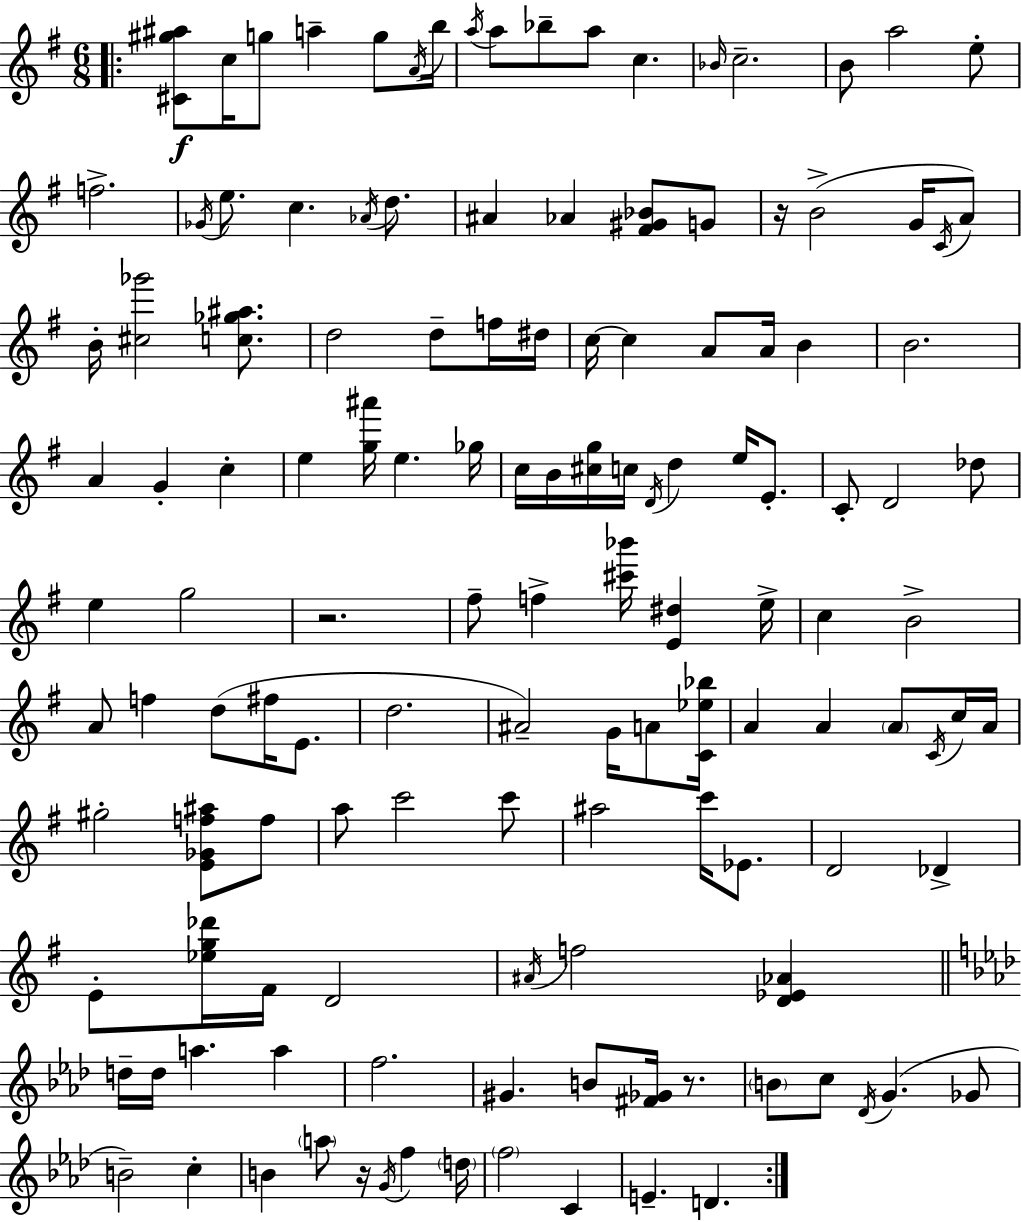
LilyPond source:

{
  \clef treble
  \numericTimeSignature
  \time 6/8
  \key g \major
  \repeat volta 2 { \bar ".|:" <cis' gis'' ais''>8\f c''16 g''8 a''4-- g''8 \acciaccatura { a'16 } b''16 | \acciaccatura { a''16 } a''8 bes''8-- a''8 c''4. | \grace { bes'16 } c''2.-- | b'8 a''2 e''8-. | \break f''2.-> | \acciaccatura { ges'16 } e''8. c''4. \acciaccatura { aes'16 } d''8. | ais'4 aes'4 <fis' gis' bes'>8 g'8 | r16 b'2->( g'16 \acciaccatura { c'16 }) a'8 | \break b'16-. <cis'' ges'''>2 <c'' ges'' ais''>8. | d''2 d''8-- f''16 dis''16 | c''16~ c''4 a'8 a'16 b'4 | b'2. | \break a'4 g'4-. c''4-. | e''4 <g'' ais'''>16 e''4. ges''16 | c''16 b'16 <cis'' g''>16 c''16 \acciaccatura { d'16 } d''4 e''16 e'8.-. | c'8-. d'2 des''8 | \break e''4 g''2 | r2. | fis''8-- f''4-> <cis''' bes'''>16 <e' dis''>4 e''16-> | c''4 b'2-> | \break a'8 f''4 d''8( fis''16 e'8. | d''2. | ais'2--) g'16 a'8 <c' ees'' bes''>16 | a'4 a'4 \parenthesize a'8 \acciaccatura { c'16 } c''16 a'16 | \break gis''2-. <e' ges' f'' ais''>8 f''8 | a''8 c'''2 c'''8 | ais''2 c'''16 ees'8. | d'2 des'4-> | \break e'8-. <ees'' g'' des'''>16 fis'16 d'2 | \acciaccatura { ais'16 } f''2 <d' ees' aes'>4 | \bar "||" \break \key aes \major d''16-- d''16 a''4. a''4 | f''2. | gis'4. b'8 <fis' ges'>16 r8. | \parenthesize b'8 c''8 \acciaccatura { des'16 }( g'4. ges'8 | \break b'2--) c''4-. | b'4 \parenthesize a''8 r16 \acciaccatura { g'16 } f''4 \parenthesize d''16 | \parenthesize f''2 c'4 | e'4.-- d'4. | \break }
}